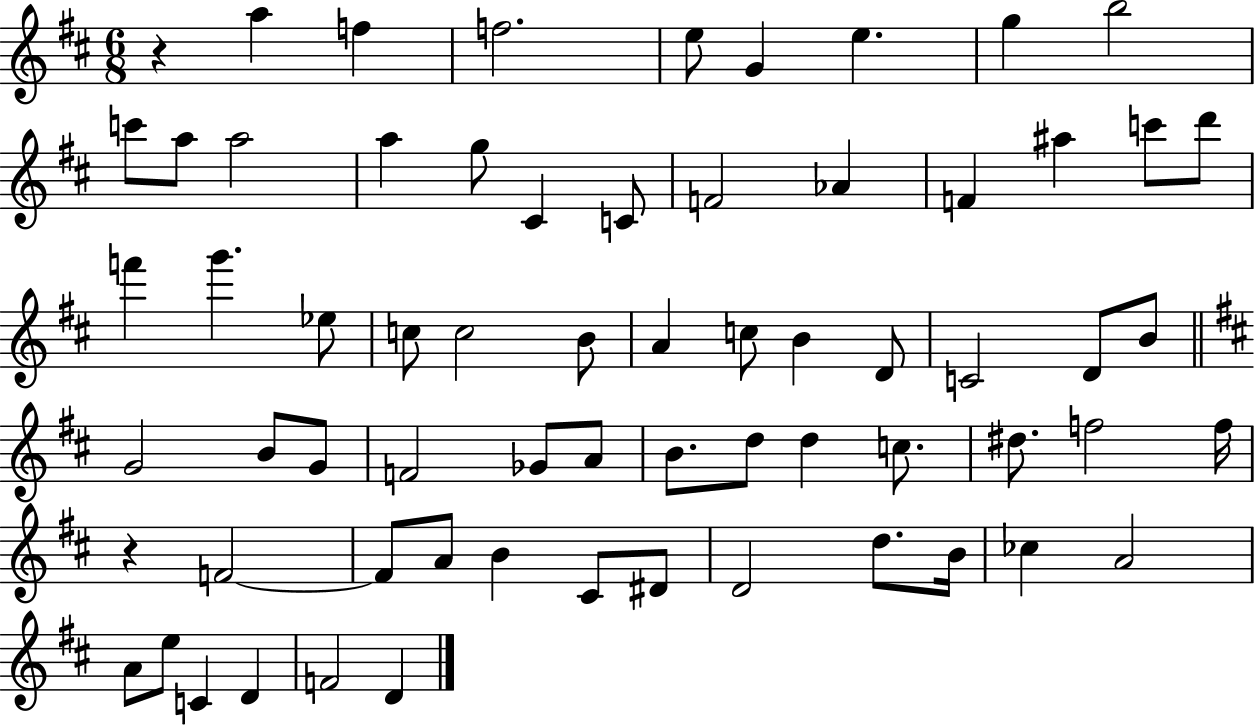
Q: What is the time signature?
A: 6/8